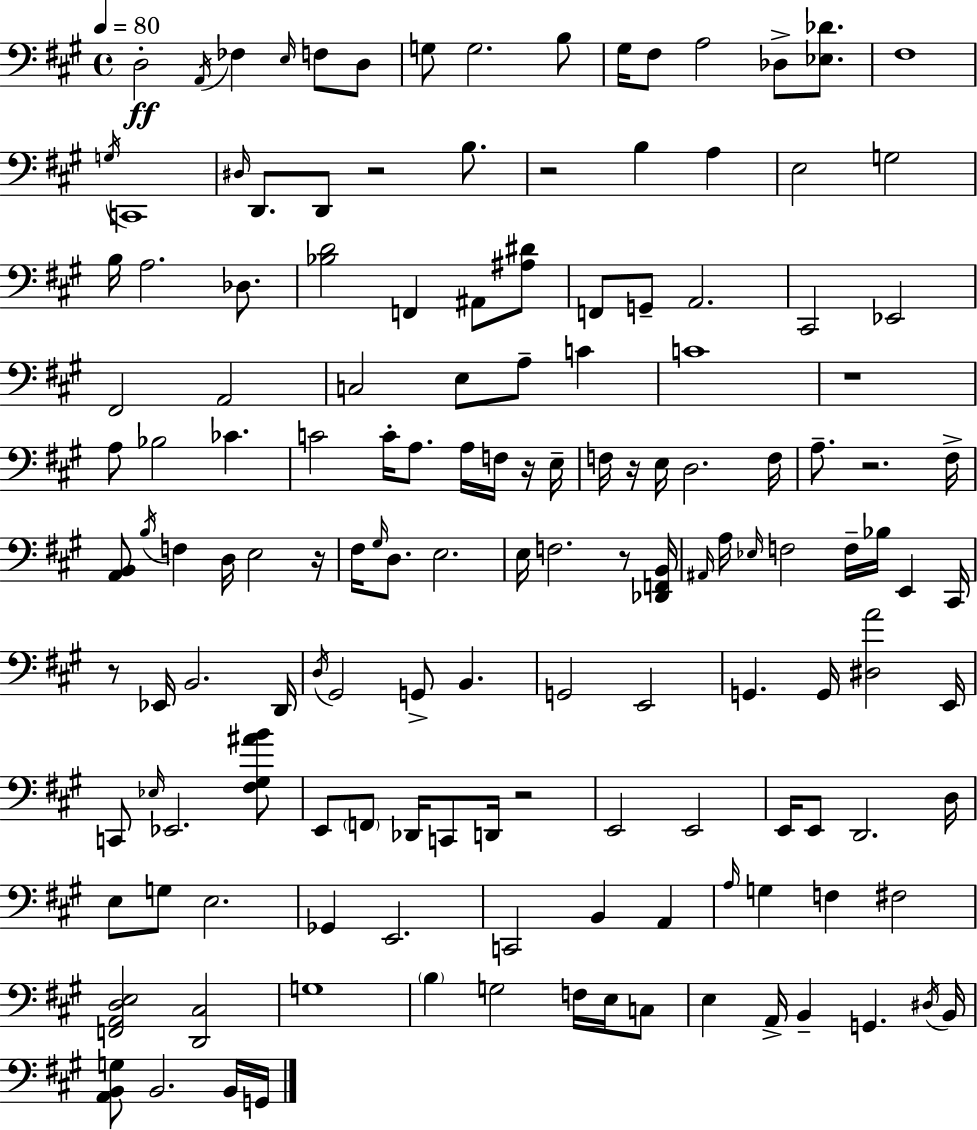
{
  \clef bass
  \time 4/4
  \defaultTimeSignature
  \key a \major
  \tempo 4 = 80
  d2-.\ff \acciaccatura { a,16 } fes4 \grace { e16 } f8 d8 | g8 g2. b8 | gis16 fis8 a2 des8-> <ees des'>8. | fis1 | \break \acciaccatura { g16 } c,1 | \grace { dis16 } d,8. d,8 r2 b8. | r2 b4 a4 | e2 g2 | \break b16 a2. des8. | <bes d'>2 f,4 ais,8 <ais dis'>8 | f,8 g,8-- a,2. | cis,2 ees,2 | \break fis,2 a,2 | c2 e8 a8-- c'4 | c'1 | r1 | \break a8 bes2 ces'4. | c'2 c'16-. a8. a16 f16 r16 e16-- | f16 r16 e16 d2. f16 | a8.-- r2. fis16-> | \break <a, b,>8 \acciaccatura { b16 } f4 d16 e2 r16 | fis16 \grace { gis16 } d8. e2. | e16 f2. r8 <des, f, b,>16 | \grace { ais,16 } a16 \grace { ees16 } f2 f16-- bes16 e,4 cis,16 | \break r8 ees,16 b,2. d,16 | \acciaccatura { d16 } gis,2 g,8-> b,4. | g,2 e,2 | g,4. g,16 <dis a'>2 e,16 | \break c,8 \grace { ees16 } ees,2. <fis gis ais' b'>8 | e,8 \parenthesize f,8 des,16 c,8 d,16 r2 | e,2 e,2 | e,16 e,8 d,2. d16 | \break e8 g8 e2. | ges,4 e,2. | c,2 b,4 a,4 | \grace { a16 } g4 f4 fis2 | \break <f, a, d e>2 <d, cis>2 | g1 | \parenthesize b4 g2 f16 e16 c8 | e4 a,16-> b,4-- g,4. \acciaccatura { dis16 } b,16 | \break <a, b, g>8 b,2. b,16 g,16 | \bar "|."
}